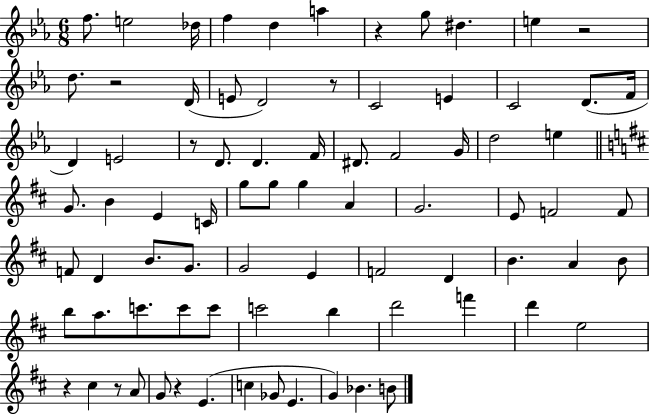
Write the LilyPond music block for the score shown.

{
  \clef treble
  \numericTimeSignature
  \time 6/8
  \key ees \major
  f''8. e''2 des''16 | f''4 d''4 a''4 | r4 g''8 dis''4. | e''4 r2 | \break d''8. r2 d'16( | e'8 d'2) r8 | c'2 e'4 | c'2 d'8.( f'16 | \break d'4) e'2 | r8 d'8. d'4. f'16 | dis'8. f'2 g'16 | d''2 e''4 | \break \bar "||" \break \key d \major g'8. b'4 e'4 c'16 | g''8 g''8 g''4 a'4 | g'2. | e'8 f'2 f'8 | \break f'8 d'4 b'8. g'8. | g'2 e'4 | f'2 d'4 | b'4. a'4 b'8 | \break b''8 a''8. c'''8. c'''8 c'''8 | c'''2 b''4 | d'''2 f'''4 | d'''4 e''2 | \break r4 cis''4 r8 a'8 | g'8 r4 e'4.( | c''4 ges'8 e'4. | g'4) bes'4. b'8 | \break \bar "|."
}